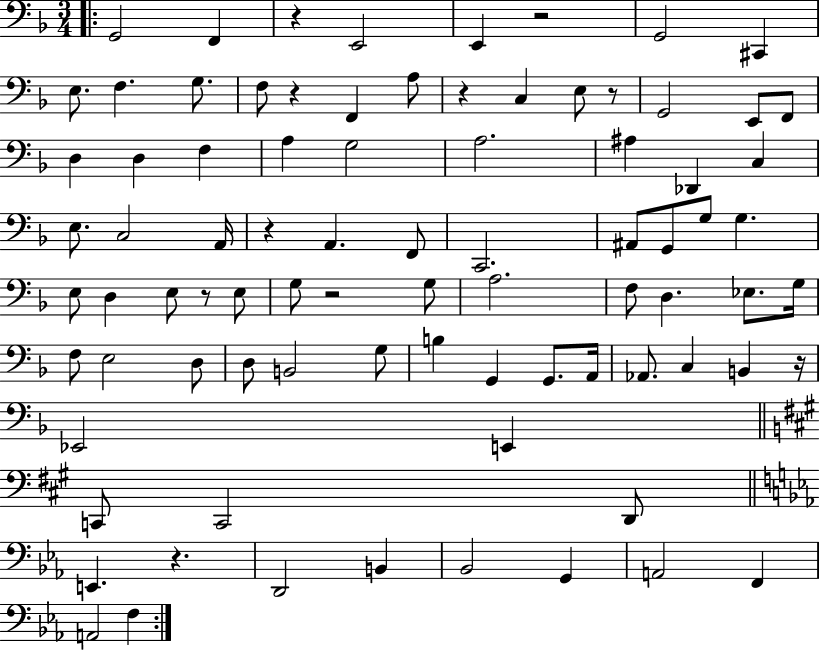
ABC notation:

X:1
T:
M:3/4
L:1/8
K:F clef=bass
|: G,,4 F,,2 | z2 E,,4 | E,,2 z4 | G,,4 ^C,,2 |
E,3/2 F,3 G,3/2 | F, z2 F,,2 A, | z2 C,2 E, z | G,,4 E,, F,, |
D,2 D,2 F,2 | A,2 G,4 | A,6 | ^A,2 _D,,2 C,2 |
E,3/2 C,4 A,,/2 | z2 A,,3 F,, | C,,6 | ^A,, G,, G, G,3 |
E, D,2 E, z E, | G, z4 G, | A,6 | F, D,3 _E,3/2 G,/2 |
F, E,4 D, | D, =B,,4 G, | =B,2 G,,2 G,,3/2 A,,/2 | _A,,3/2 C,2 =B,,2 z/2 |
_E,,4 =E,,2 ||
K:A clef=bass
=C,, =C,,4 D,, ||
K:Cm clef=bass
=E,,3 z3 | D,,4 =B,,2 | B,,4 G,,2 | =A,,4 F,,2 |
=A,,4 F,2 :|